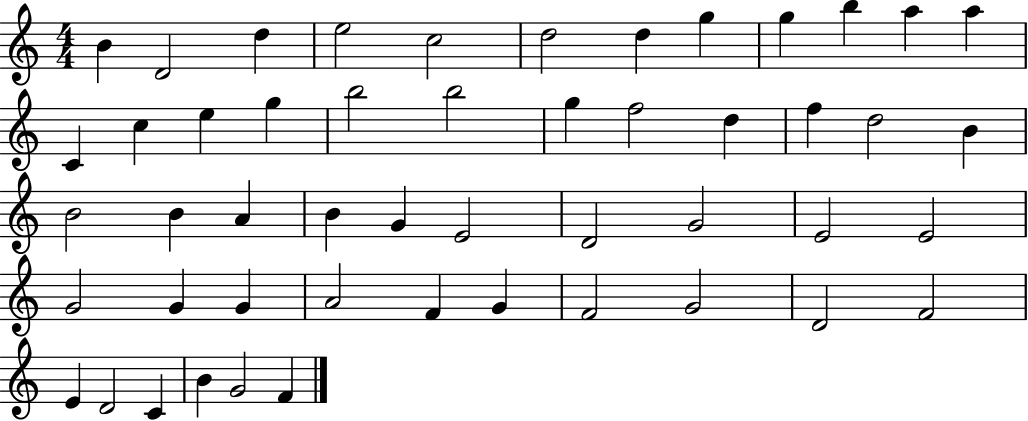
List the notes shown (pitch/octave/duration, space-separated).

B4/q D4/h D5/q E5/h C5/h D5/h D5/q G5/q G5/q B5/q A5/q A5/q C4/q C5/q E5/q G5/q B5/h B5/h G5/q F5/h D5/q F5/q D5/h B4/q B4/h B4/q A4/q B4/q G4/q E4/h D4/h G4/h E4/h E4/h G4/h G4/q G4/q A4/h F4/q G4/q F4/h G4/h D4/h F4/h E4/q D4/h C4/q B4/q G4/h F4/q